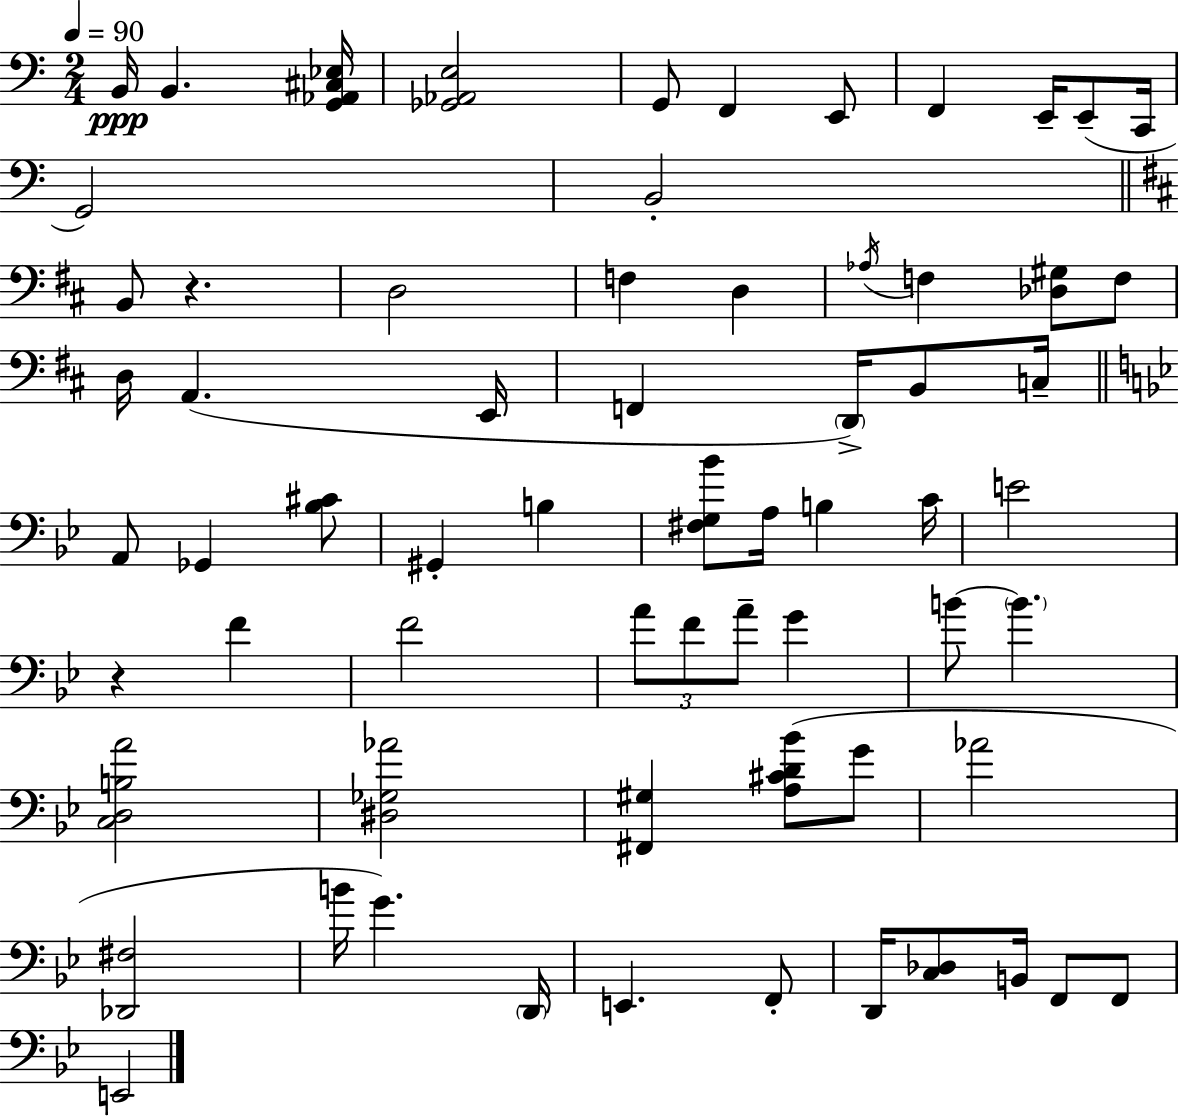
X:1
T:
M:2/4
L:1/8
Q:1/4=90
K:C clef=bass
!ppp!B,,/2 B,,3 [G,,_A,,^C,_E,]/2 | [_G,,_A,,E,]4 | G,, F,,2 E,, | F,,2 !tenuto!E,,/2 (!tenuto!E,, C,,/2 |
G,,4) | .B,,4 ||
K:Bm clef=bass
B,, z3 | D,4 | =F,2 D,2 | {/_A,/2} =F,2 [_D,^G,] =F, |
D,/2 (A,,3 E,,/2 | =F,,2 !accent!D,,/2) B,, !tenuto!=C,/2 ||
K:Bb clef=bass
A,, _G,,2 [B,^C] | .^G,,2 =B,2 | [^F,G,B] A,/2 =B,2 C/2 | =E4 |
z2 F2 | F4 | (3A F !tenuto!A G2 | =B- =B3 |
[C,D,=B,A]4 | [^D,_G,_A]4 | [^F,,^G,]2 ([A,^CDB] =G | _A4 |
[_D,,^F,]4 | =B/2 G3) D,,/2 | =E,,3 .F,, | D,,/2 [C,_D,] =B,,/2 F,, F,, |
=E,,4 |]